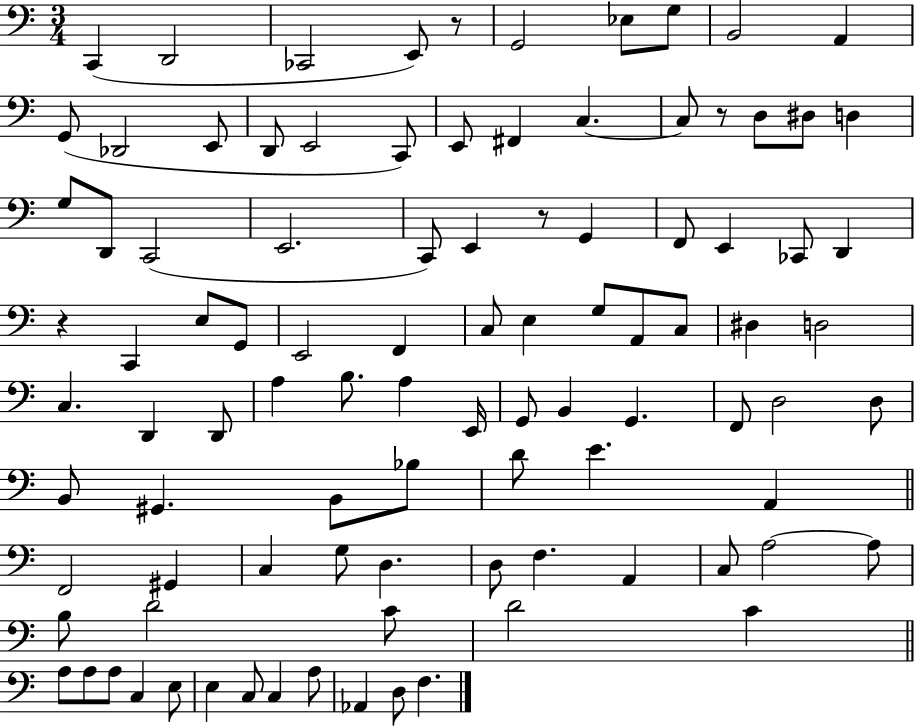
{
  \clef bass
  \numericTimeSignature
  \time 3/4
  \key c \major
  c,4( d,2 | ces,2 e,8) r8 | g,2 ees8 g8 | b,2 a,4 | \break g,8( des,2 e,8 | d,8 e,2 c,8) | e,8 fis,4 c4.~ | c8 r8 d8 dis8 d4 | \break g8 d,8 c,2( | e,2. | c,8) e,4 r8 g,4 | f,8 e,4 ces,8 d,4 | \break r4 c,4 e8 g,8 | e,2 f,4 | c8 e4 g8 a,8 c8 | dis4 d2 | \break c4. d,4 d,8 | a4 b8. a4 e,16 | g,8 b,4 g,4. | f,8 d2 d8 | \break b,8 gis,4. b,8 bes8 | d'8 e'4. a,4 | \bar "||" \break \key c \major f,2 gis,4 | c4 g8 d4. | d8 f4. a,4 | c8 a2~ a8 | \break b8 d'2 c'8 | d'2 c'4 | \bar "||" \break \key c \major a8 a8 a8 c4 e8 | e4 c8 c4 a8 | aes,4 d8 f4. | \bar "|."
}